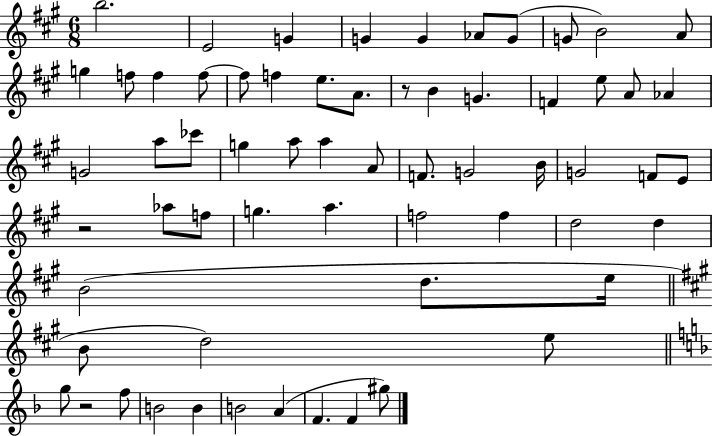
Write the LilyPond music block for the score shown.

{
  \clef treble
  \numericTimeSignature
  \time 6/8
  \key a \major
  b''2. | e'2 g'4 | g'4 g'4 aes'8 g'8( | g'8 b'2) a'8 | \break g''4 f''8 f''4 f''8~ | f''8 f''4 e''8. a'8. | r8 b'4 g'4. | f'4 e''8 a'8 aes'4 | \break g'2 a''8 ces'''8 | g''4 a''8 a''4 a'8 | f'8. g'2 b'16 | g'2 f'8 e'8 | \break r2 aes''8 f''8 | g''4. a''4. | f''2 f''4 | d''2 d''4 | \break b'2( d''8. e''16 | \bar "||" \break \key a \major b'8 d''2) e''8 | \bar "||" \break \key d \minor g''8 r2 f''8 | b'2 b'4 | b'2 a'4( | f'4. f'4 gis''8) | \break \bar "|."
}